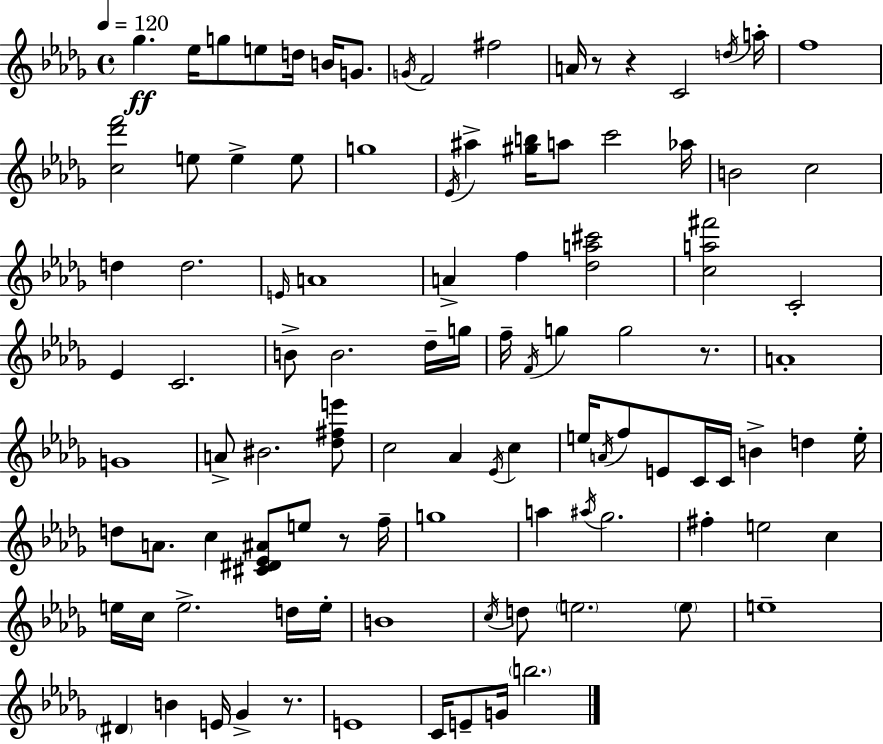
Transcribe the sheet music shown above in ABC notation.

X:1
T:
M:C
L:1/8
Q:1/4=120
K:Bbm
!ff!g3 e/2 =g =e =d/2 =B/2 =G3/2 | {/=G/2} F4 ^f4 | =A/2 z z2 C4 {/=d/2} .=a/2 | f8 |
[cd'f']4 =e !accent!=e2 =e | =g8 | {/E/2} !accent!^a2 [^g=b]/2 =a c'4 _a/2 | =B4 c4 |
=d2 =d6 | {=E/2} =A8 | !accent!=A2 f2 [d=a^c']4 | [c=a^f']4 .C4 |
E2 C6 | !accent!=B =B6 !tenuto!d/2 =g/2 | !tenuto!f/2 {/F/2} =g2 =g4 z3/2 | .=A8 |
=G8 | !accent!=A ^B6 [d^f=e'] | c4 A2 {/E/2} c2 | =e/2 {/=A/2} f =E C/2 C/2 !accent!=B2 =d2 .=e/2 |
=d =A3/2 c2 [^C^DE^A] =e z !tenuto!f/2 | =g8 | =a2 {/^a/2} g6 | .^f2 =e4 c2 |
=e/2 c/2 !accent!=e6 =d/2 .=e/2 | =B8 | {/c/2} =d =e6 =e | !tenuto!=e8 |
^D2 =B2 =E/2 !accent!G2 z3/2 | =E8 | C/2 !tenuto!=E =G/2 =b6 |]